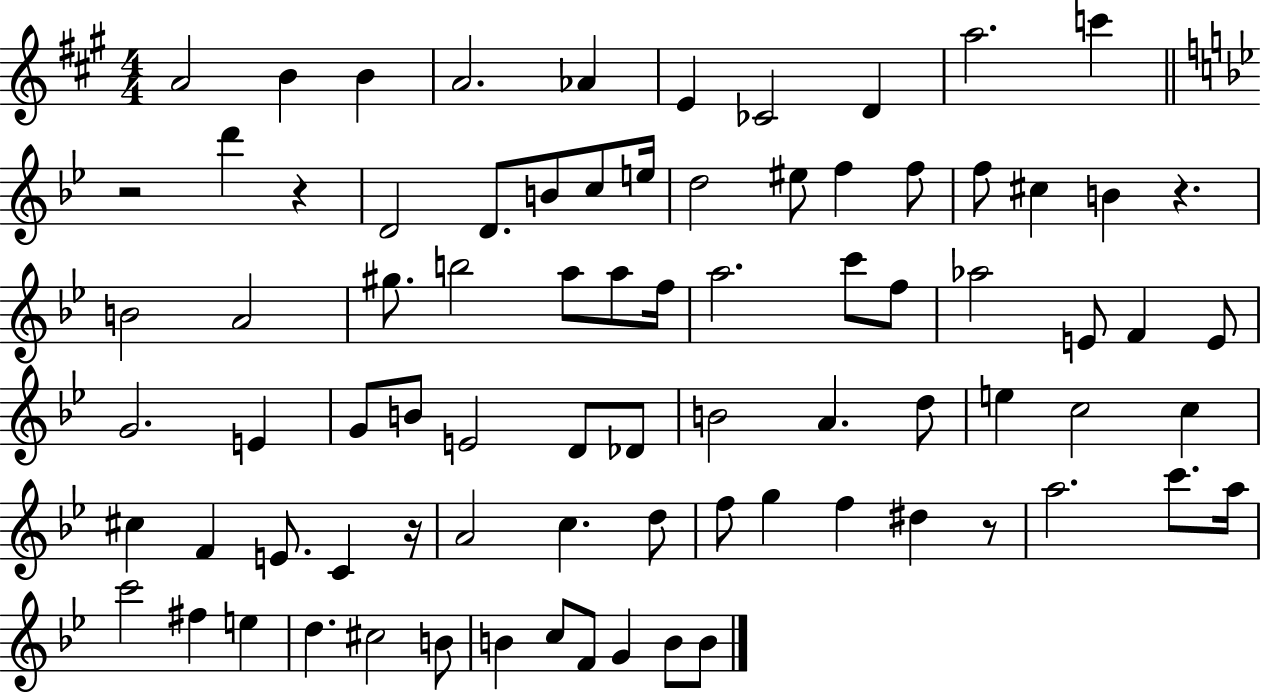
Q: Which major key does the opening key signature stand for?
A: A major